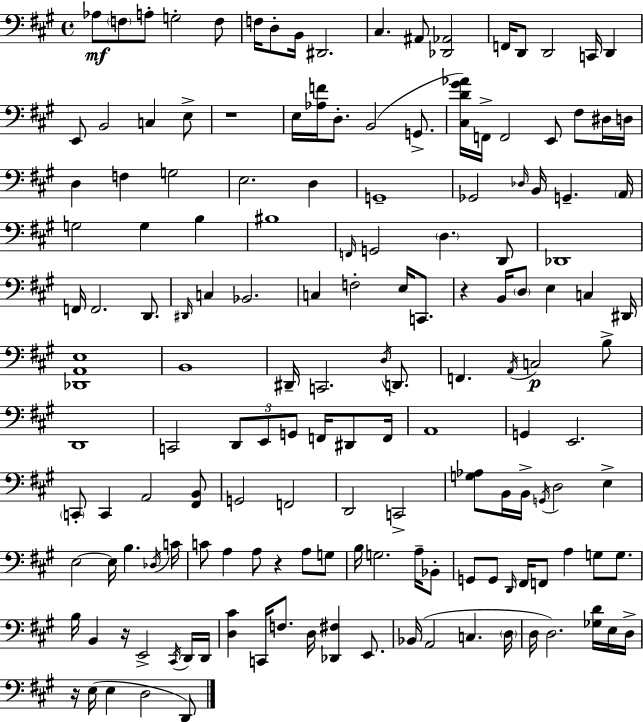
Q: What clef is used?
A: bass